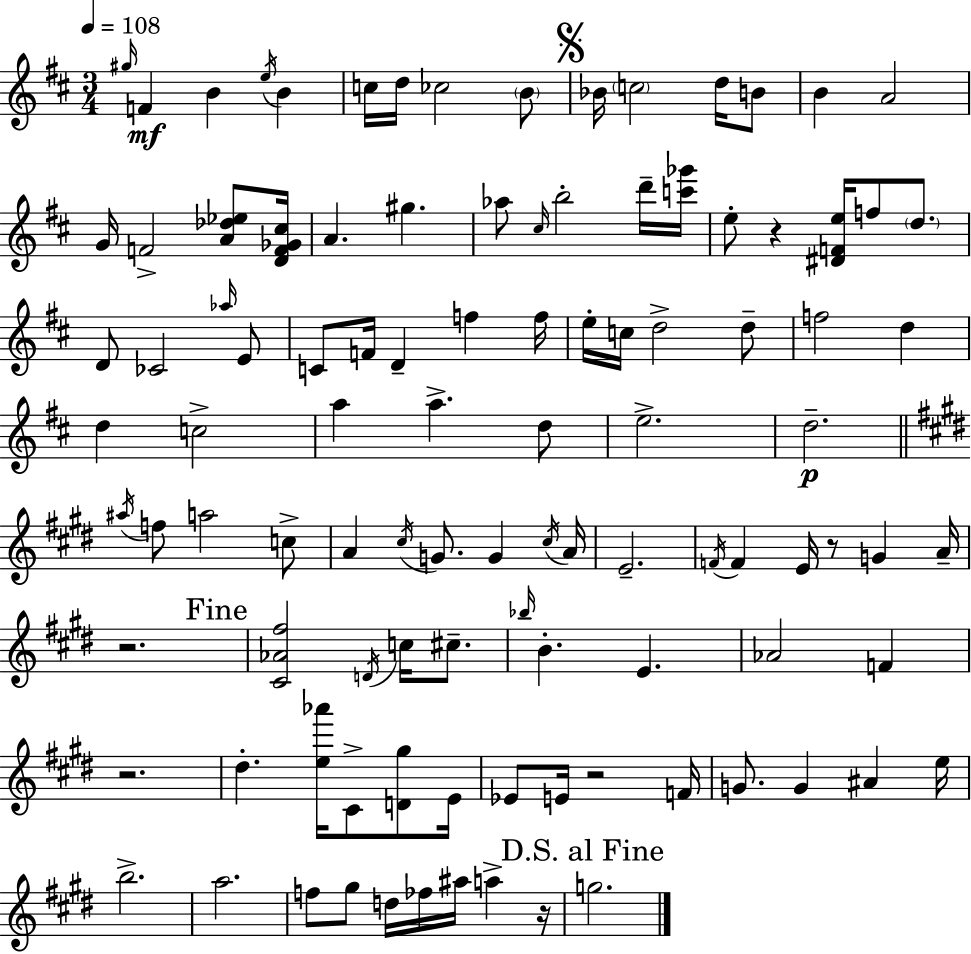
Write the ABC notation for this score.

X:1
T:
M:3/4
L:1/8
Q:1/4=108
K:D
{^g/2} !mf!=F2 B2 {/e/2} B2 | =c/2 d/2 _c4 B !segno!| _B/2 =c4 d/2 =B | B2 A4 |
G/2 !accent!=F4 [A_d_e] [=D=F_Gc]/2 | A3 ^g3 | _a {c/2} .b4 !tenuto!d'/2 [=c'_g']/2 | .e z2 [^D=Fe]/2 =f =d3/2 |
D _C4 {_a/2} E | =C =F/2 !tenuto!D2 =f2 =f/2 | .e/2 =c/2 !accent!d4 !tenuto!d | =f4 d2 |
d2 !accent!=c4 | a2 !accent!a3 d | !accent!e6 | !p!!tenuto!d6 ||
K:E
{/^a/2} =f =a4 !accent!=c | A2 {/c/2} =G3/2 =G2 {/c/2} A/2 | !tenuto!E6 | {/=F/2} =F2 E/2 z =G2 !tenuto!A/2 |
z6 "^Fine"| [C_Af]4 {/=D/2} =c/2 !tenuto!^c3/2 | {_b/2} .=B3 E3 | _A4 =F2 |
z6 | .d3 [e_a']/2 !accent!C [=Dg] E/2 | _E =E/2 z4 =F/2 | =G3/2 =G2 ^A2 e/2 |
!accent!b6 | a6 | =f g =d/2 _f/2 ^a/2 !accent!=a2 z/2 | =g6 "^D.S. al Fine"|]